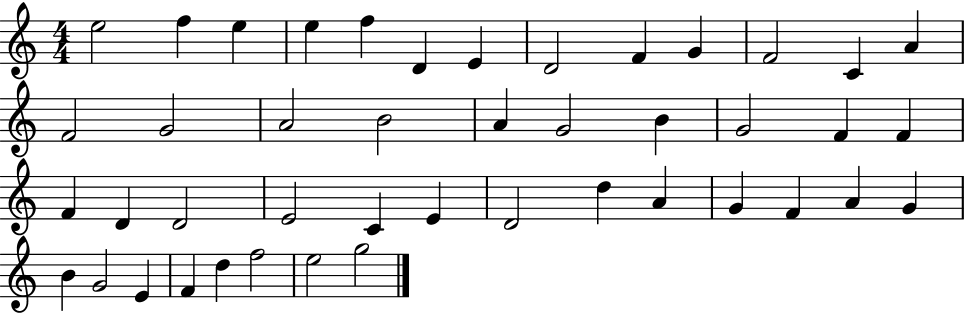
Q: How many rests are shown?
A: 0